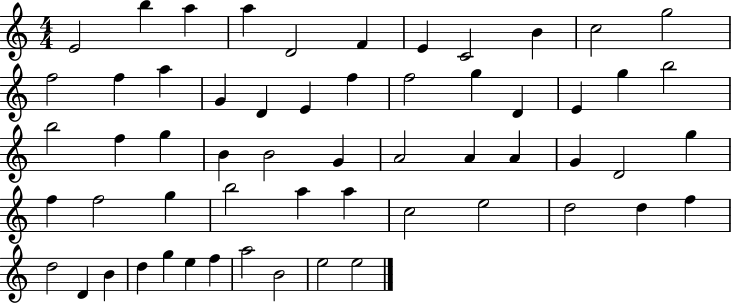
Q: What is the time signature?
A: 4/4